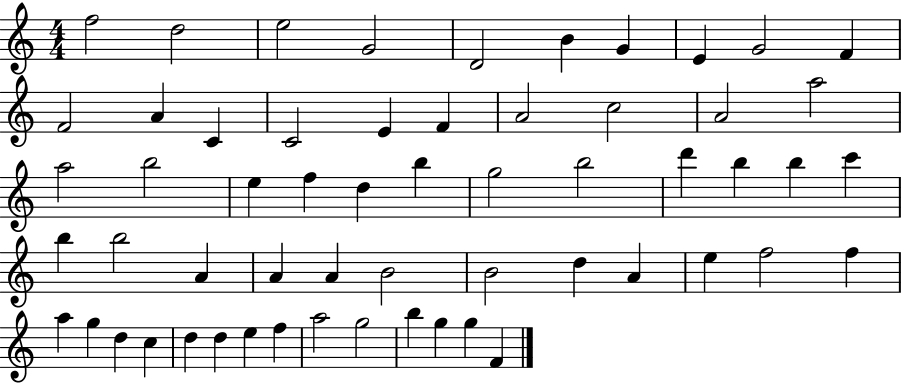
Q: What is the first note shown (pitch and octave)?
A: F5